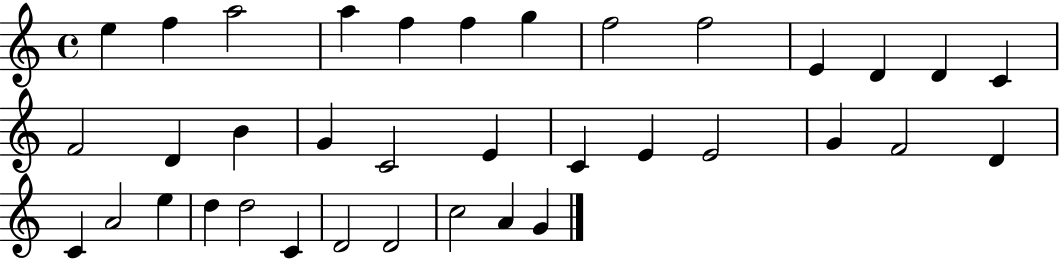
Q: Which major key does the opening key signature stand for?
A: C major